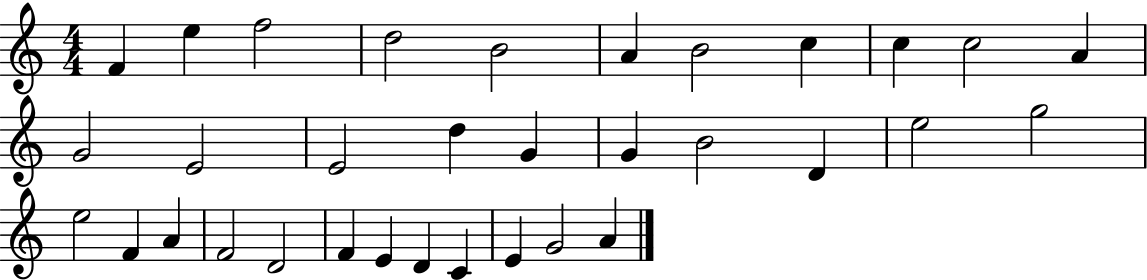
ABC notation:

X:1
T:
M:4/4
L:1/8
K:C
F2 e2 f4 | d4 B4 | A2 B4 c2 | c2 c4 A2 |
G4 E4 | E4 d2 G2 | G2 B4 D2 | e4 g4 |
e4 F2 A2 | F4 D4 | F2 E2 D2 C2 | E2 G4 A2 |]